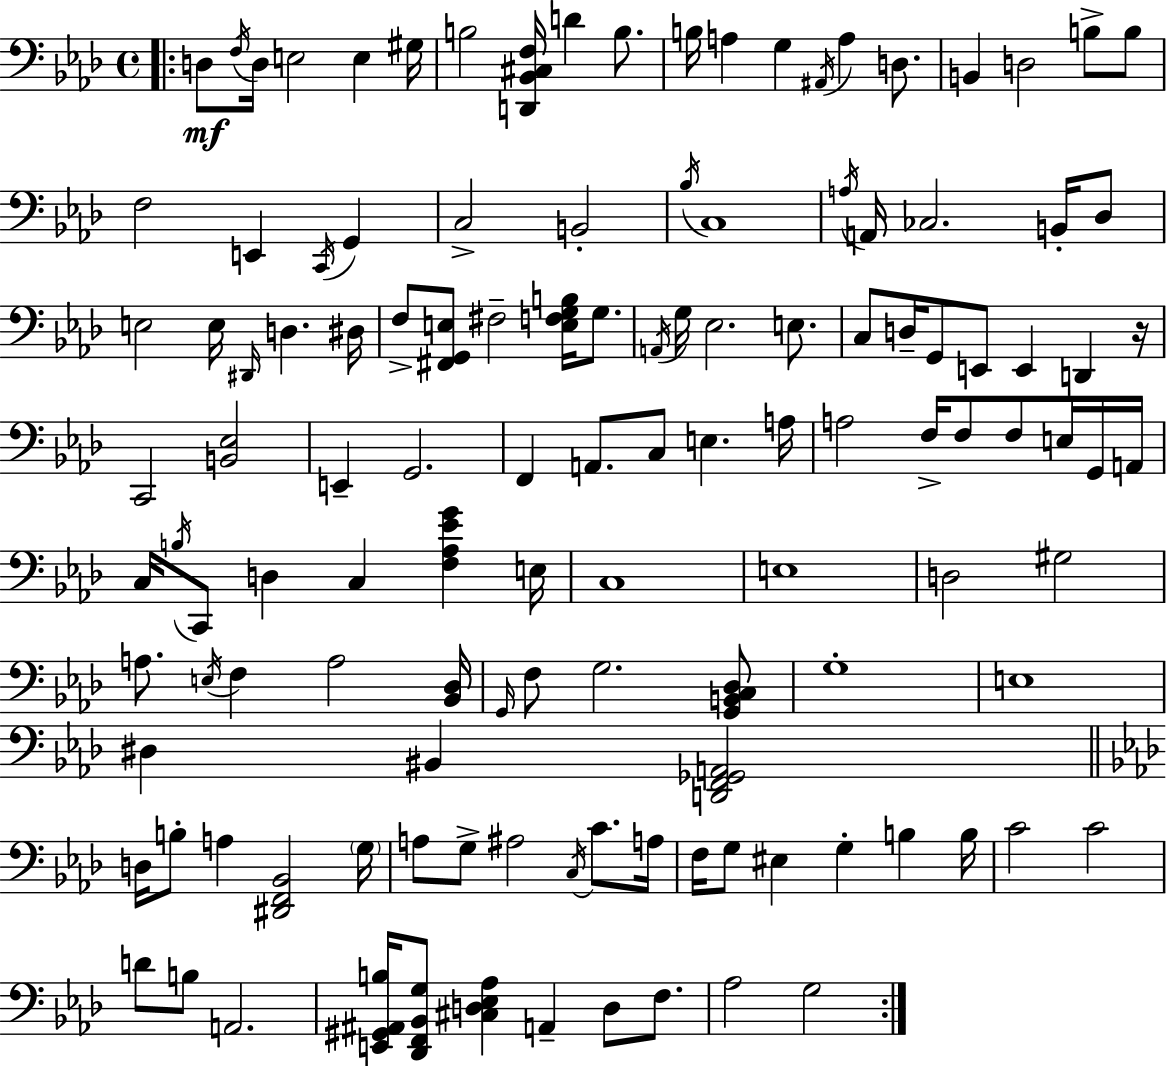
X:1
T:
M:C
L:1/8
K:Ab clef=bass
|: !mf!=D, {/F,/2} =D,/2 =E,4 =E,2 ^G,/2 | =B,4 [=D,,_B,,^C,F,]/2 =D2 =B,3/2 | =B,/2 =A,2 G,2 {/^A,,/2} =A,2 =D,3/2 | =B,,2 =D,4 !accent!=B, =B, |
F,4 =E,,2 {/C,,/2} G,,2 | !accent!C,4 .=B,,4 | {/B,/2} C,8 | {/=A,/2} =A,,/2 _C,6 .=B,,/2 D, |
=E,4 =E,/2 {^D,,/2} =D,3 ^D,/2 | !accent!F, [^F,,G,,=E,] !tenuto!^F,4 [=E,=F,G,=B,]/2 G,3/2 | {/=A,,/2} G,/2 E,6 =E,3/2 | C, !tenuto!=D,/2 G,, =E,, =E,,2 =D,,2 z/2 |
C,,4 [=B,,E,]4 | !tenuto!=E,,2 G,,6 | F,,2 =A,,3/2 C, =E,3 =A,/2 | =A,4 !accent!F,/2 F, F, =E,/2 G,,/2 =A,,/2 |
C,/2 {/=B,/2} C,, =D,2 C,2 [F,A,EG]2 =E,/2 | C,8 | =E,8 | =D,4 ^G,4 |
=A,3/2 {/=E,/2} F,2 =A,4 [B,,D,]/2 | {G,,/2} F, G,6 [G,,=B,,C,D,] | .G,8 | =E,8 |
^D,2 ^B,,2 [=D,,F,,_G,,=A,,]4 ||
K:Ab clef=bass
=D,/2 .=B, =A,2 [^D,,F,,_B,,]4 G,/2 | =A, !accent!G, ^A,4 {/C,/2} C3/2 =A,/2 | F,/2 G, ^E,2 .G,2 =B,2 =B,/2 | C4 C4 |
=D =B, =A,,6 | [=E,,^G,,^A,,=B,]/2 [D,,F,,_B,,=G,] [^C,=D,_E,_A,]2 !tenuto!=A,,2 =D, F,3/2 | A,4 G,4 :|